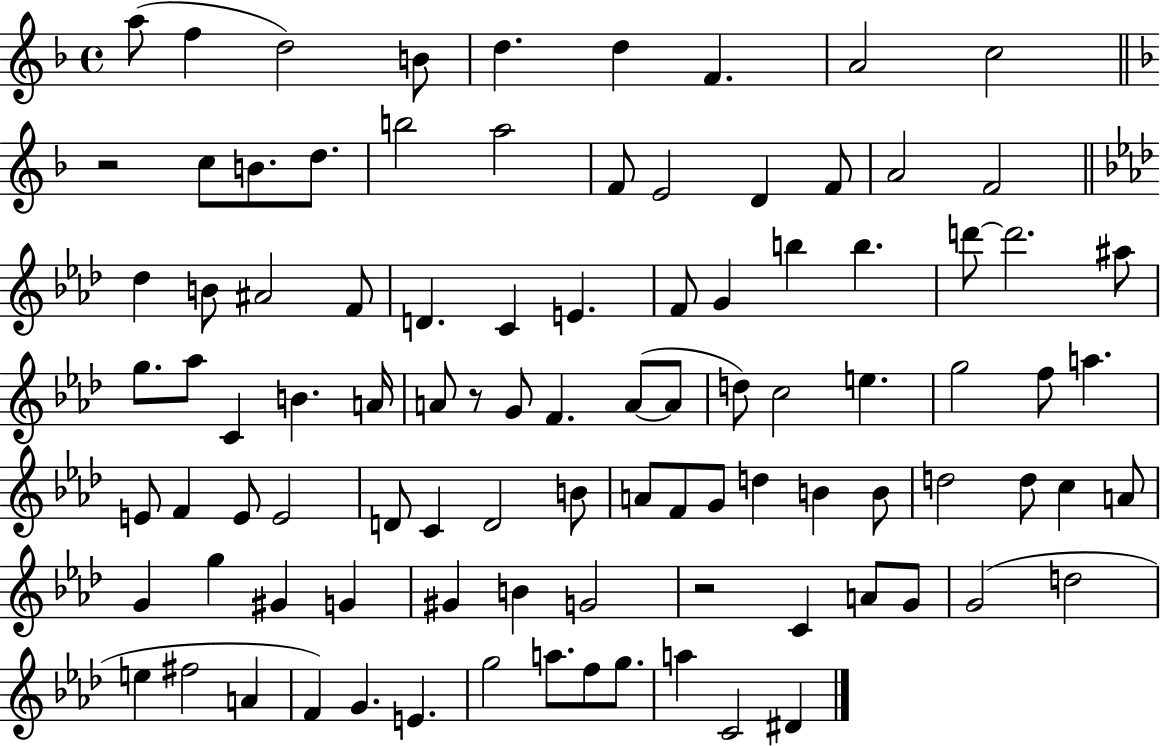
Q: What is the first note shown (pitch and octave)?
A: A5